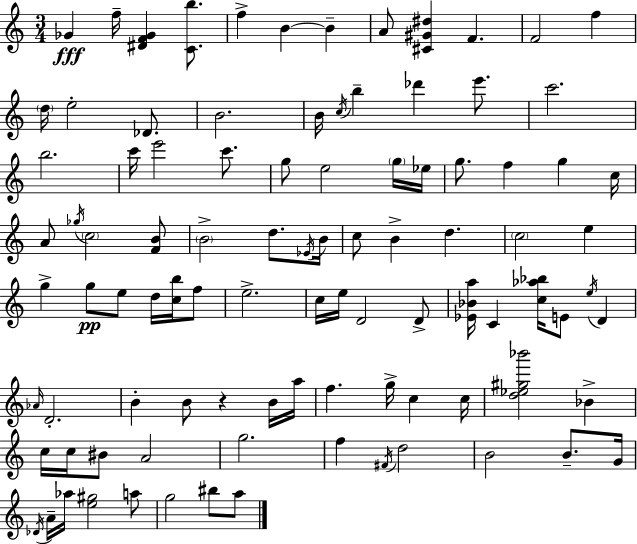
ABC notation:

X:1
T:
M:3/4
L:1/8
K:C
!fff!_G2 !tenuto!f/2 [^DF_G]2 [Cb]3/2 | !accent!f2 B2- !tenuto!B2 | A [^C^G^d]2 F3 | F4 f2 |
d/2 .e4 _D3/2 | B6 | B/2 {/c/2} !tenuto!b2 _d'2 e'3/2 | c'6 |
b6 | c'/2 e'4 c'3/2 | g e4 g/2 _e/2 | g3/2 f2 g2 c/2 |
A {/_g/2} c4 [FB] | !accent!B4 d3/2 {/_E/2} B/2 | c !accent!B2 d3 | c4 e2 |
!accent!g2 !pp!g e d/2 [cb]/2 f | !accent!e6 | c/2 e/2 D4 !accent!D | [_E_Ba]/2 C2 [c_a_b]/2 =E {/=e/2} D2 |
{_A/2} .D6 | .B2 B z2 B/2 a/2 | f3 !accent!g/2 c2 c/2 | [d_e^g_b']4 !accent!_B2 |
c/2 c/2 ^B A4 | g6 | f2 {/^F/2} d4 | B4 !tenuto!B3/2 G/2 |
{/_D/2} !tenuto!A/2 _a/2 [e^g]4 =a | g4 ^b a |]